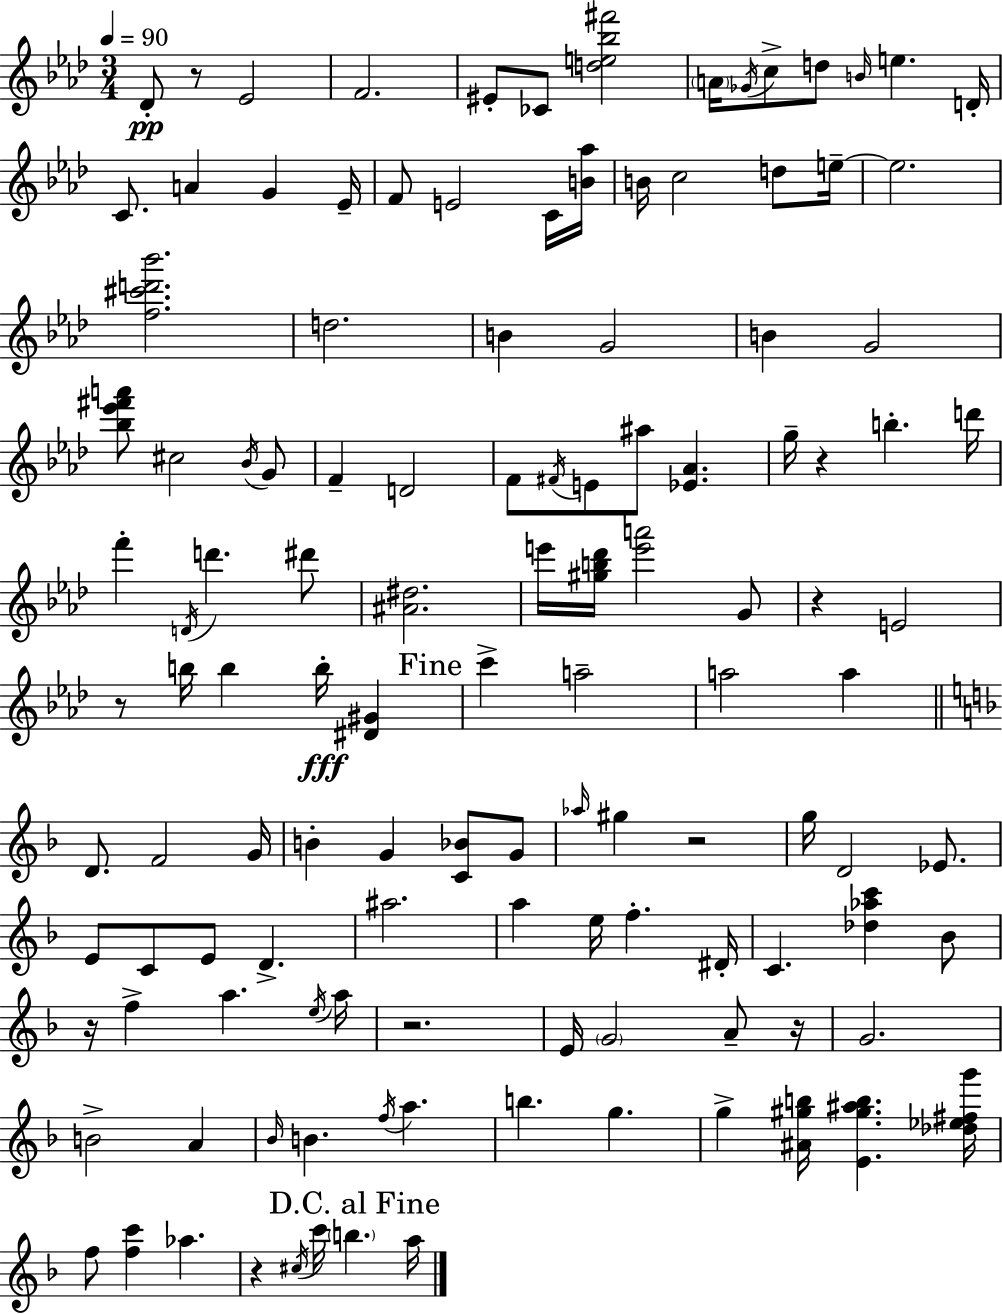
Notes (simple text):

Db4/e R/e Eb4/h F4/h. E#4/e Cb4/e [D5,E5,Bb5,F#6]/h A4/s {Gb4/s} C5/e D5/e {B4/s} E5/q. D4/s C4/e. A4/q G4/q Eb4/s F4/e E4/h C4/s [B4,Ab5]/s B4/s C5/h D5/e E5/s E5/h. [F5,C#6,D6,Bb6]/h. D5/h. B4/q G4/h B4/q G4/h [Bb5,Eb6,F#6,A6]/e C#5/h {Bb4/s} G4/e F4/q D4/h F4/e {F#4/s} E4/e A#5/e [Eb4,Ab4]/q. G5/s R/q B5/q. D6/s F6/q {D4/s} D6/q. D#6/e [A#4,D#5]/h. E6/s [G#5,B5,Db6]/s [E6,A6]/h G4/e R/q E4/h R/e B5/s B5/q B5/s [D#4,G#4]/q C6/q A5/h A5/h A5/q D4/e. F4/h G4/s B4/q G4/q [C4,Bb4]/e G4/e {Ab5/s} G#5/q R/h G5/s D4/h Eb4/e. E4/e C4/e E4/e D4/q. A#5/h. A5/q E5/s F5/q. D#4/s C4/q. [Db5,Ab5,C6]/q Bb4/e R/s F5/q A5/q. {E5/s} A5/s R/h. E4/s G4/h A4/e R/s G4/h. B4/h A4/q {Bb4/s} B4/q. {F5/s} A5/q. B5/q. G5/q. G5/q [A#4,G#5,B5]/s [E4,G#5,A#5,B5]/q. [Db5,Eb5,F#5,G6]/s F5/e [F5,C6]/q Ab5/q. R/q {C#5/s} C6/s B5/q. A5/s